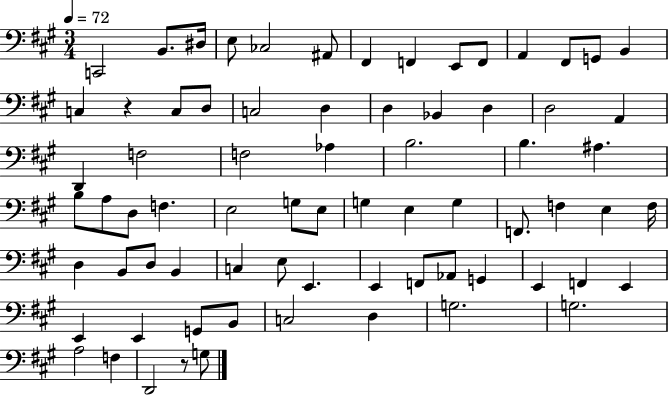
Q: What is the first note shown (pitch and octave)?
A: C2